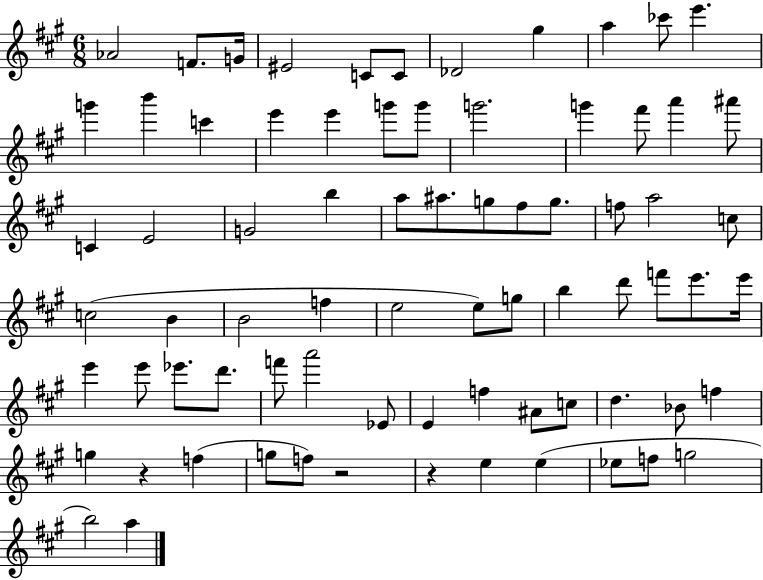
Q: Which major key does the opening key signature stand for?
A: A major